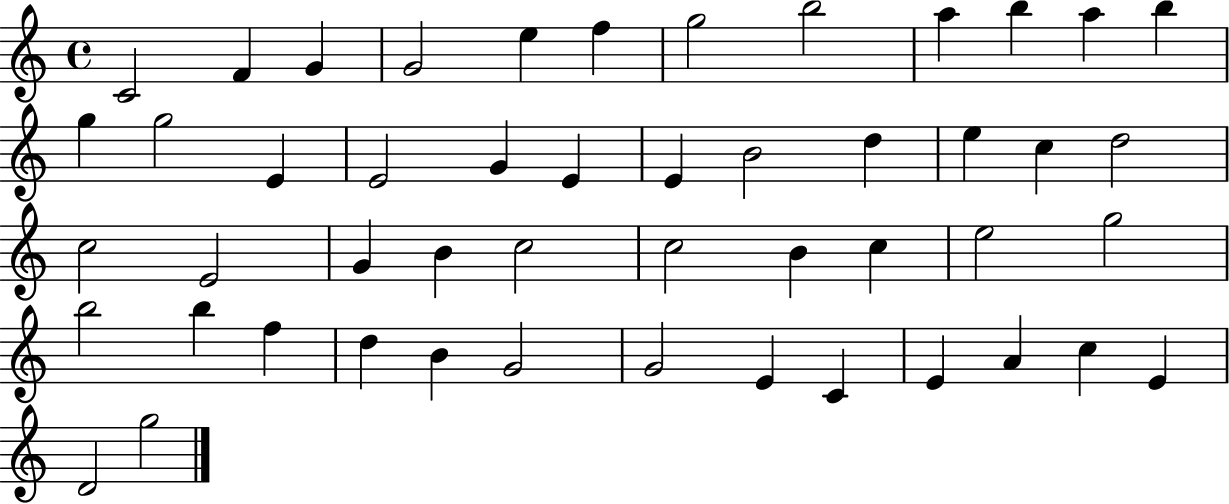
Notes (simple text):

C4/h F4/q G4/q G4/h E5/q F5/q G5/h B5/h A5/q B5/q A5/q B5/q G5/q G5/h E4/q E4/h G4/q E4/q E4/q B4/h D5/q E5/q C5/q D5/h C5/h E4/h G4/q B4/q C5/h C5/h B4/q C5/q E5/h G5/h B5/h B5/q F5/q D5/q B4/q G4/h G4/h E4/q C4/q E4/q A4/q C5/q E4/q D4/h G5/h